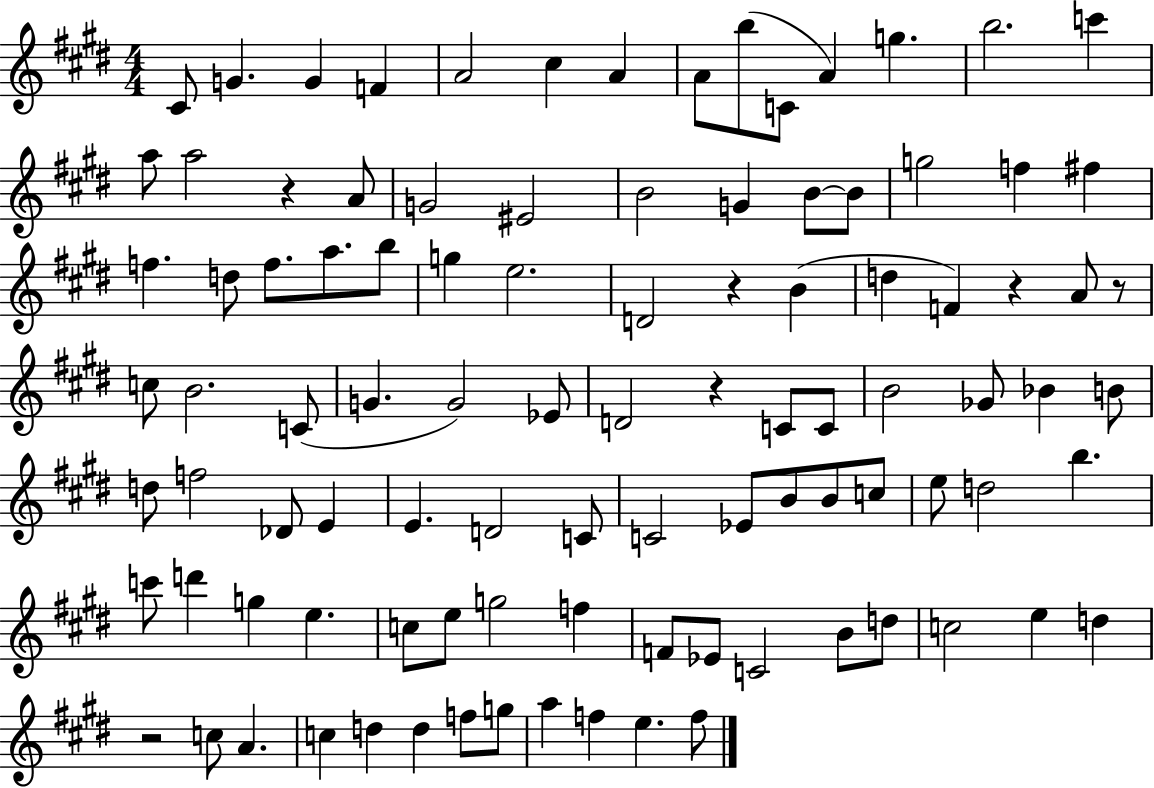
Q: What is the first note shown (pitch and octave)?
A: C#4